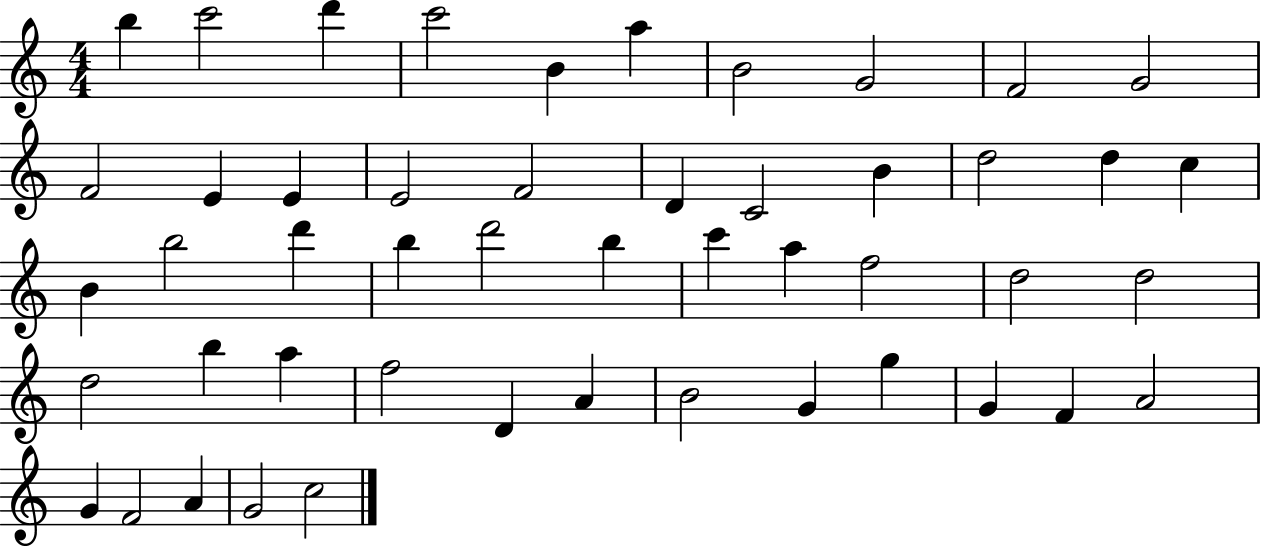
B5/q C6/h D6/q C6/h B4/q A5/q B4/h G4/h F4/h G4/h F4/h E4/q E4/q E4/h F4/h D4/q C4/h B4/q D5/h D5/q C5/q B4/q B5/h D6/q B5/q D6/h B5/q C6/q A5/q F5/h D5/h D5/h D5/h B5/q A5/q F5/h D4/q A4/q B4/h G4/q G5/q G4/q F4/q A4/h G4/q F4/h A4/q G4/h C5/h